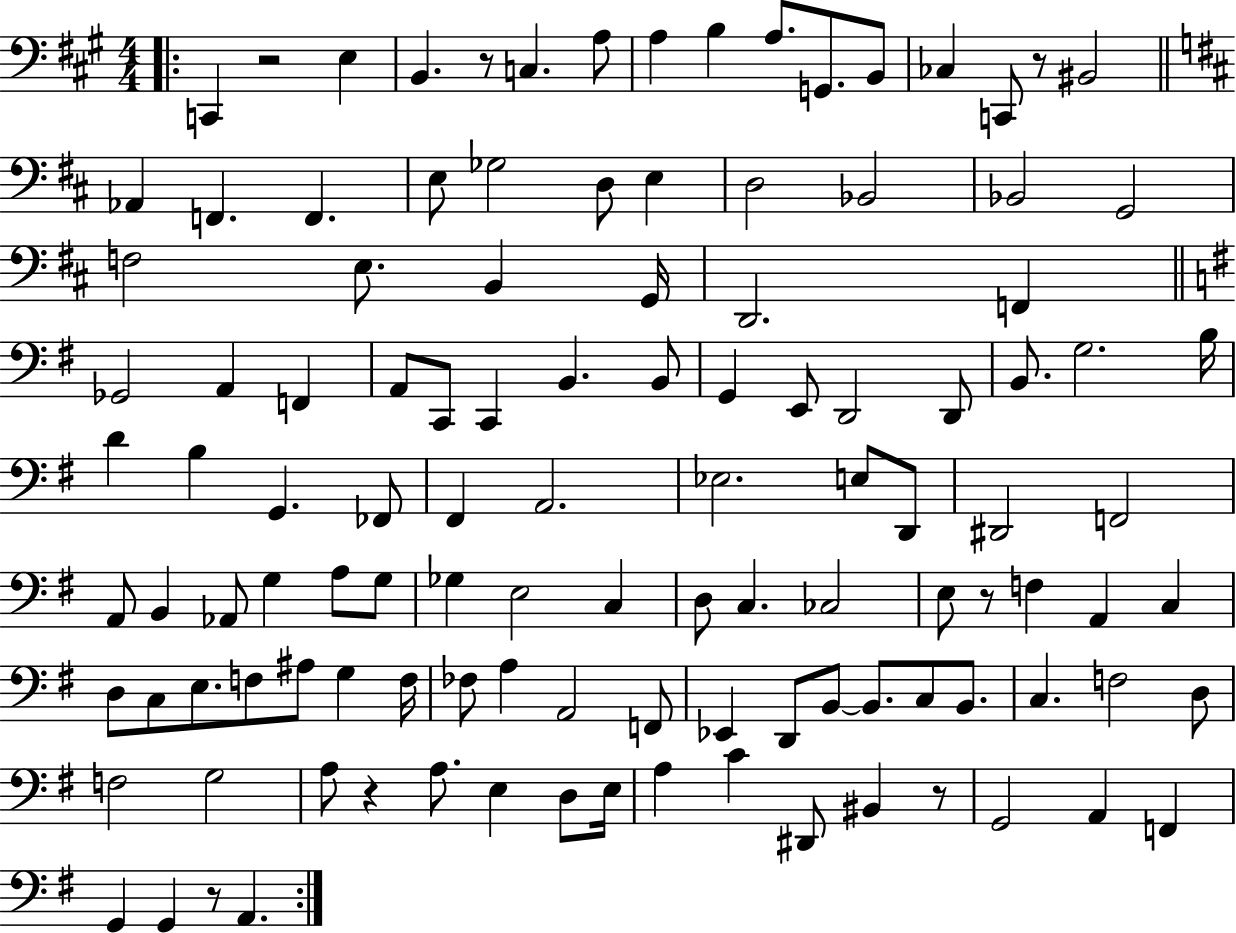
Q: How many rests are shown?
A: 7